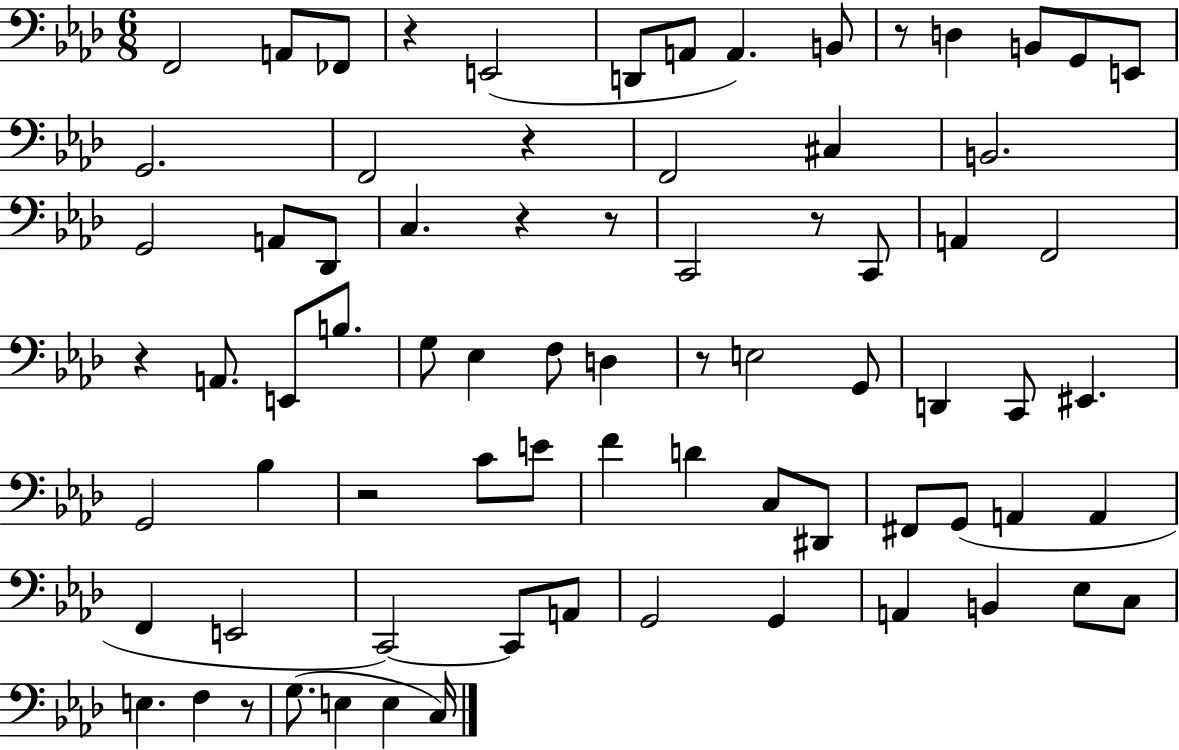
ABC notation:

X:1
T:
M:6/8
L:1/8
K:Ab clef=bass
F,,4 =A,, _F,, | z2 (=E,,4 | =D,, =A,, =A,,3) =B,, | z =D,2 =B,, G,, =E,, |
G,,6 | F,,4 z2 | F,,4 ^C,2 | =B,,6 |
G,,4 =A,, D,, | C,3 z2 z | C,,4 z C,, | =A,,2 F,,4 |
z2 =A,,3/2 =E,, =B,3/2 | G, E,2 F, =D,2 | z =E,4 G,, | =D,,2 C,, ^E,,3 |
G,,4 B,2 | z4 C =E | F2 =D2 C, ^D,, | ^F,, (G,, =A,,2 =A,,2 |
F,,2 =E,,4 | C,,4-) C,, =A,, | G,,4 G,,2 | =A,,2 =B,,2 E, C, |
=E,3 F,2 z | (G,3/2 =E,2 =E,2 C,/2) |]